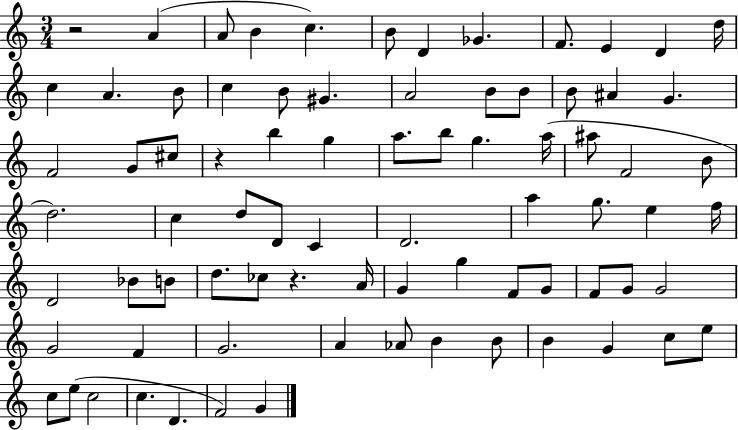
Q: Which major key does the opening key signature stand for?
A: C major